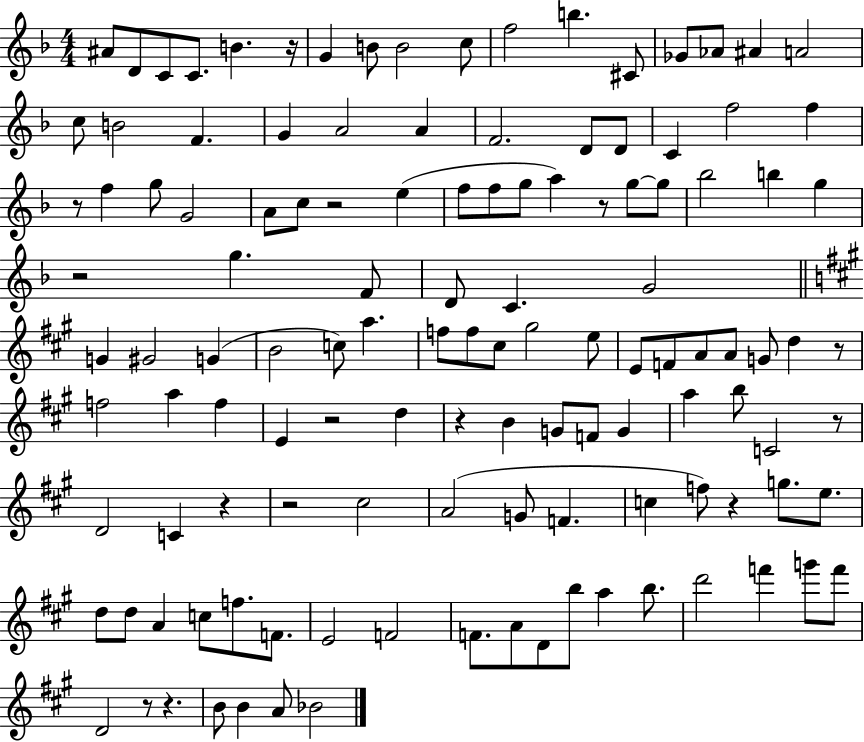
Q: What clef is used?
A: treble